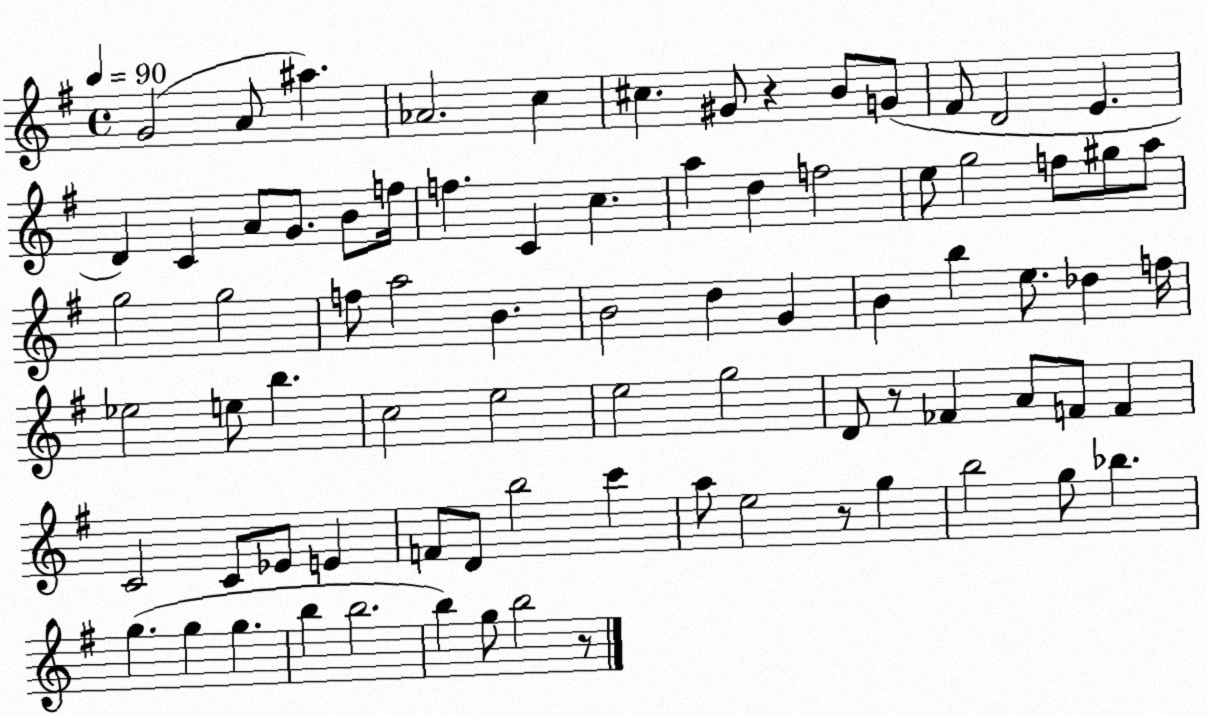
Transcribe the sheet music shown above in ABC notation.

X:1
T:
M:C
L:1/8
Q:1/4=90
K:G
(G4 A ^a3) | _A6 c2 | ^c3 ^G z2 B (=G | F D4 E3 |
D2) C2 A G3/2 B =f/2 | =f3 C2 c3 | a2 d2 =f4 | e g4 =f ^g a |
g4 g4 | =f a4 B3 | B4 d2 G2 | B2 b2 e3/2 _d2 =f/2 |
_e4 =e b3 | c4 e4 | e4 g4 | D z _F2 A =F =F2 |
C4 C _E =E2 | =F D b4 c'2 | a e4 z g2 | b4 g _b3 |
(g3 g2 g3 | b2 b6 | b2) g b4 z |]